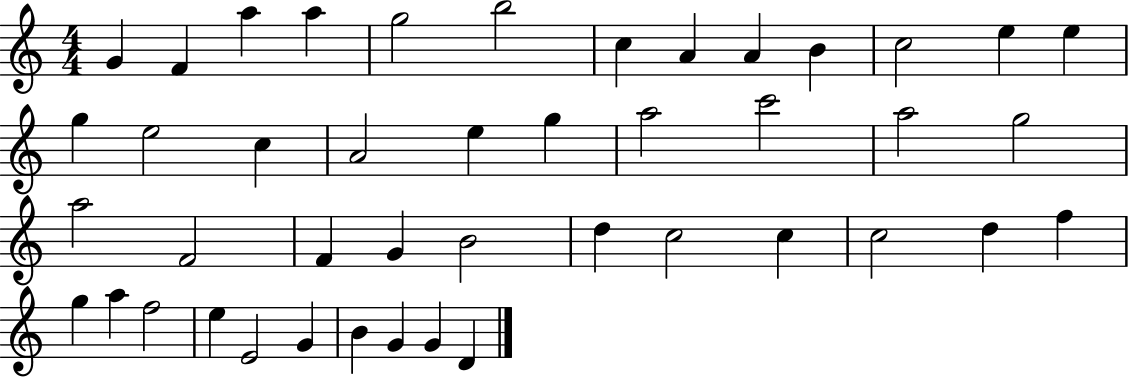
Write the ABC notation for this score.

X:1
T:
M:4/4
L:1/8
K:C
G2 F2 a2 a2 | g4 b4 | c2 A2 A2 B2 | c4 e2 e2 |
g2 e4 c2 | A4 e2 g2 | a4 c'4 | a4 g4 |
a4 F4 | F2 G2 B4 | d2 c4 c2 | c4 d2 f2 |
g2 a2 f4 | e2 E4 G2 | B2 G2 G2 D2 |]